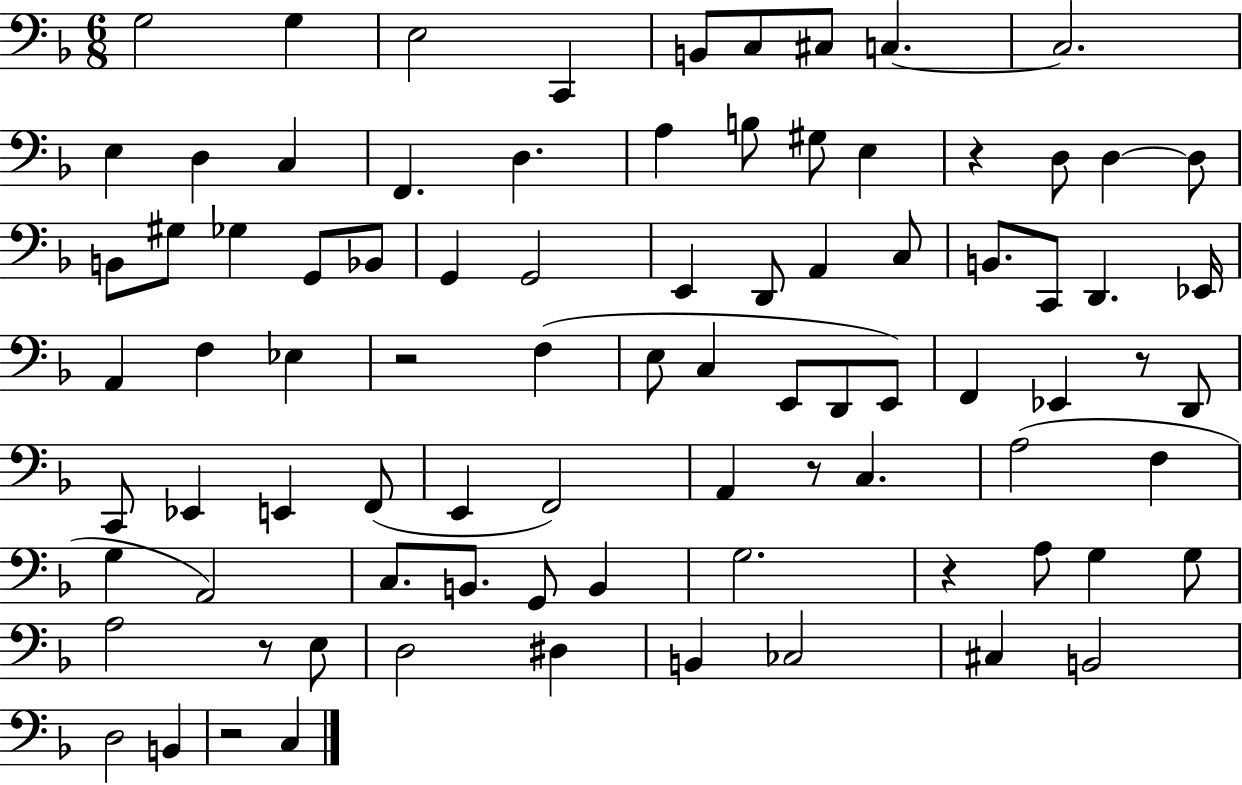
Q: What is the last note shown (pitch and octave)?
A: C3